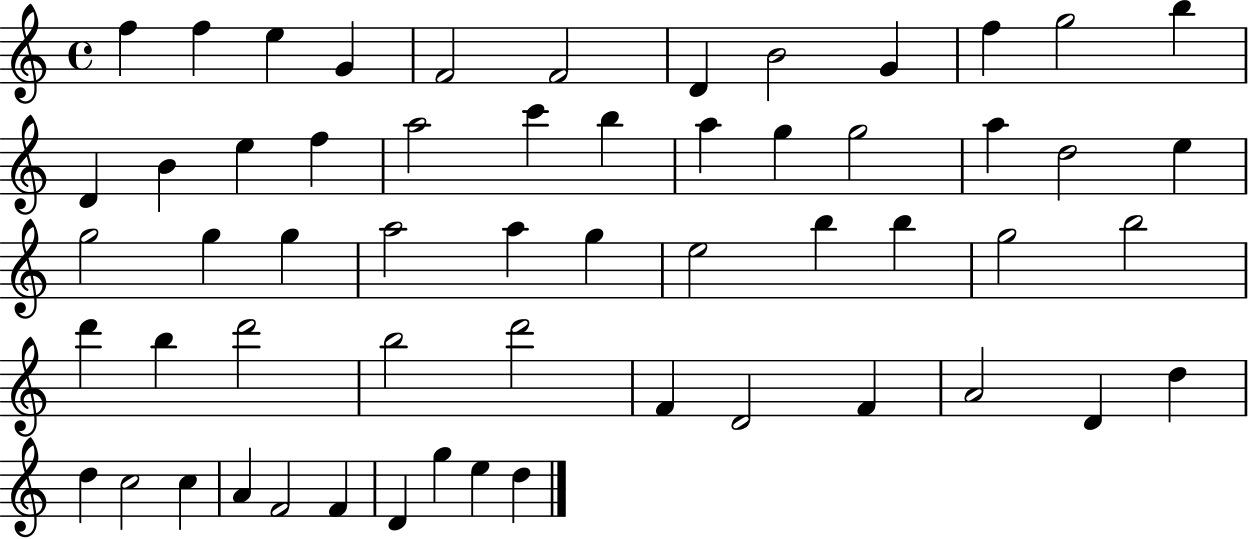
X:1
T:
M:C
L:1/8
K:C
f2 f2 e2 G2 | F4 F4 | D2 B4 G2 | f2 g4 b2 |
D2 B2 e2 f2 | a4 c'2 b2 | a2 g2 g4 | a2 d4 e2 |
g4 g2 g2 | a4 a2 g2 | e4 b2 b2 | g4 b4 |
d'2 b2 d'4 | b4 d'4 | F2 D4 F2 | A4 D2 d2 |
d2 c4 c2 | A2 F4 F2 | D2 g2 e2 d2 |]